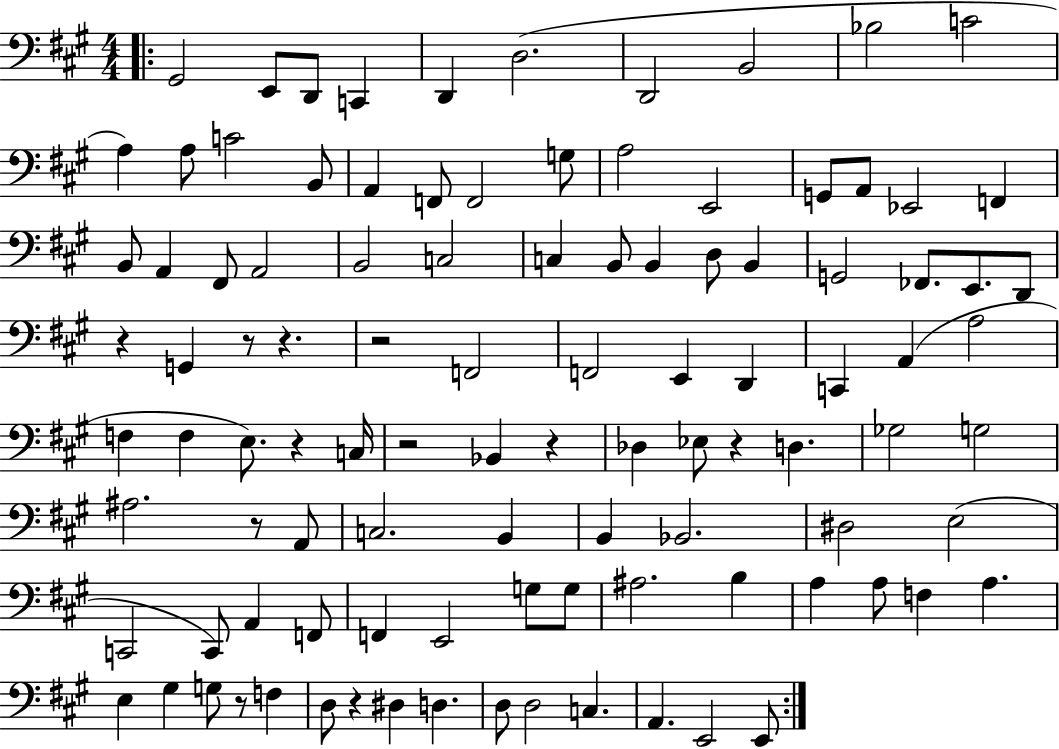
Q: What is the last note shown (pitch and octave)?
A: E2